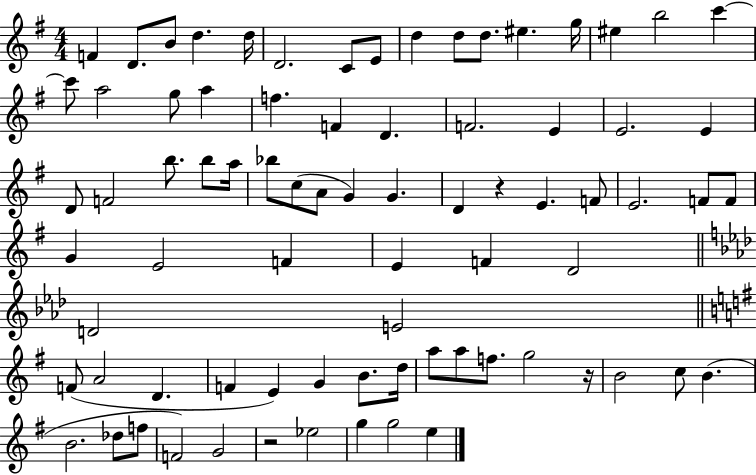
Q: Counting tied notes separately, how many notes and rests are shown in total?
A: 78